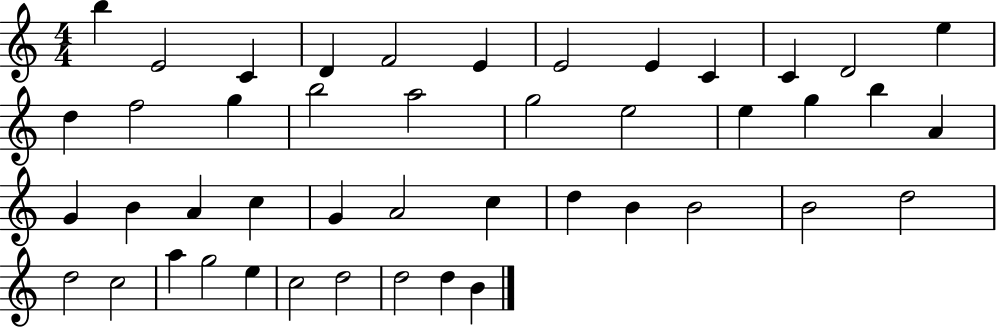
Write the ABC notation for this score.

X:1
T:
M:4/4
L:1/8
K:C
b2 E4 C2 | D2 F4 E2 | E4 E2 C2 | C2 D4 e2 |
d2 f4 g2 | b4 a4 | g4 e4 | e2 g2 b2 A2 |
G2 B2 A2 c2 | G2 A4 c2 | d2 B2 B4 | B4 d4 |
d4 c4 | a2 g4 e2 | c4 d4 | d4 d2 B2 |]